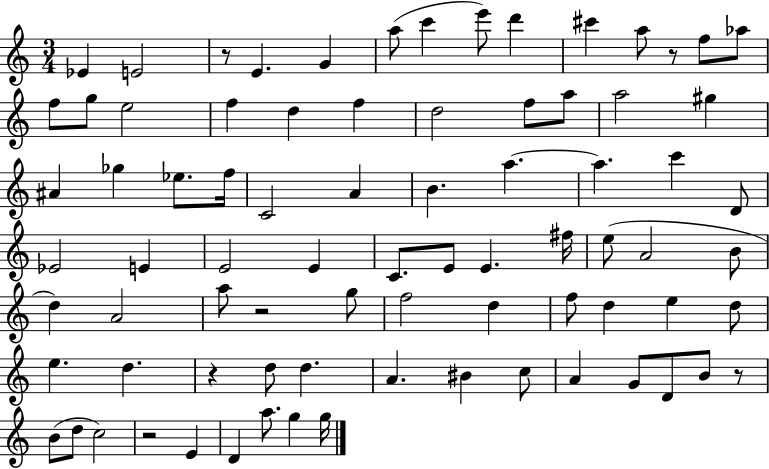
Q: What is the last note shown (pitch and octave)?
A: G5